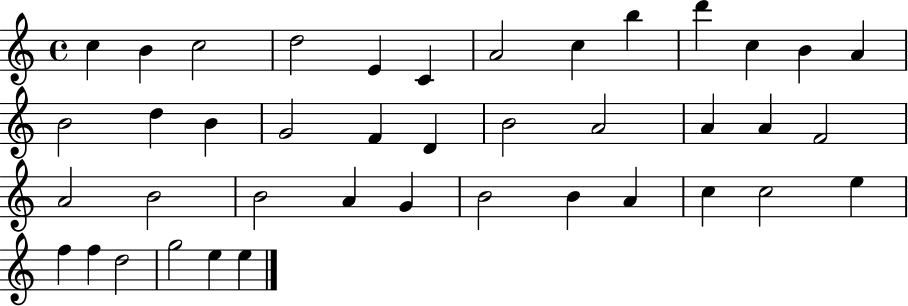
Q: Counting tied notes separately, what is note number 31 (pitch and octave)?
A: B4